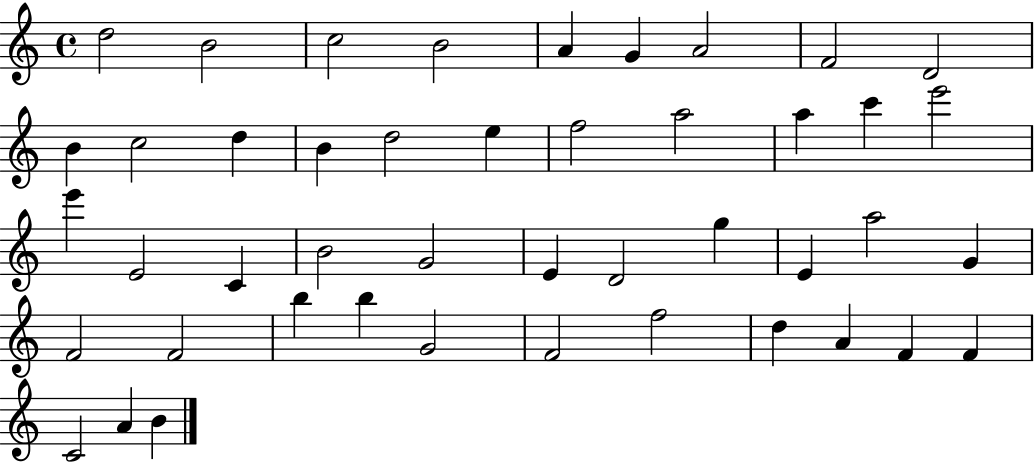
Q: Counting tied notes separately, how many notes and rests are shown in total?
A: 45